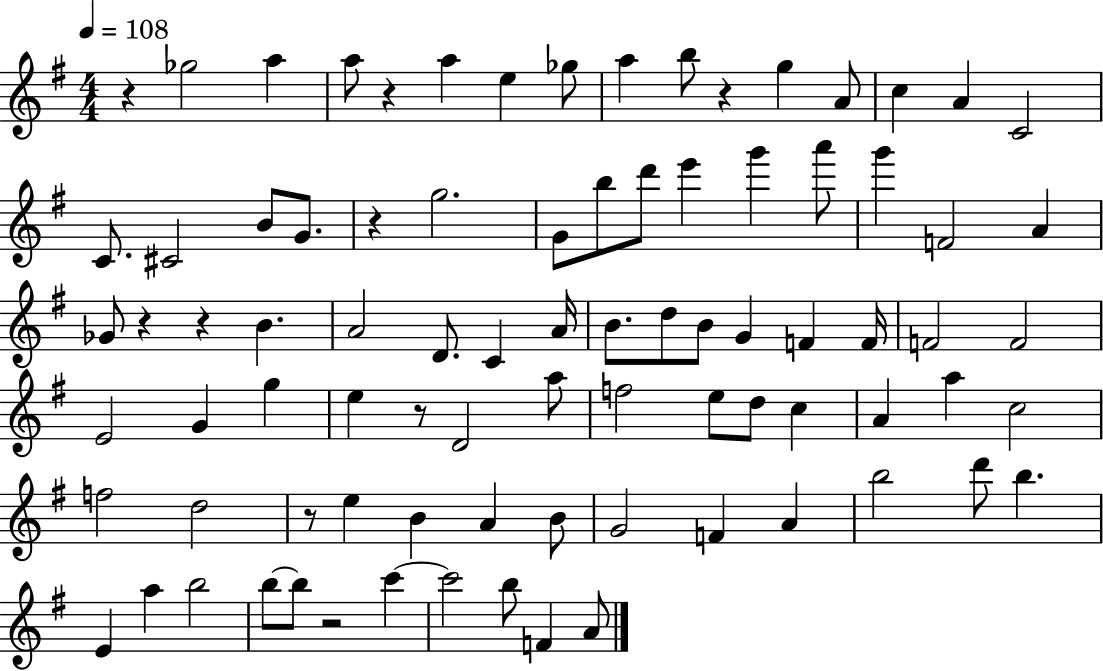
R/q Gb5/h A5/q A5/e R/q A5/q E5/q Gb5/e A5/q B5/e R/q G5/q A4/e C5/q A4/q C4/h C4/e. C#4/h B4/e G4/e. R/q G5/h. G4/e B5/e D6/e E6/q G6/q A6/e G6/q F4/h A4/q Gb4/e R/q R/q B4/q. A4/h D4/e. C4/q A4/s B4/e. D5/e B4/e G4/q F4/q F4/s F4/h F4/h E4/h G4/q G5/q E5/q R/e D4/h A5/e F5/h E5/e D5/e C5/q A4/q A5/q C5/h F5/h D5/h R/e E5/q B4/q A4/q B4/e G4/h F4/q A4/q B5/h D6/e B5/q. E4/q A5/q B5/h B5/e B5/e R/h C6/q C6/h B5/e F4/q A4/e